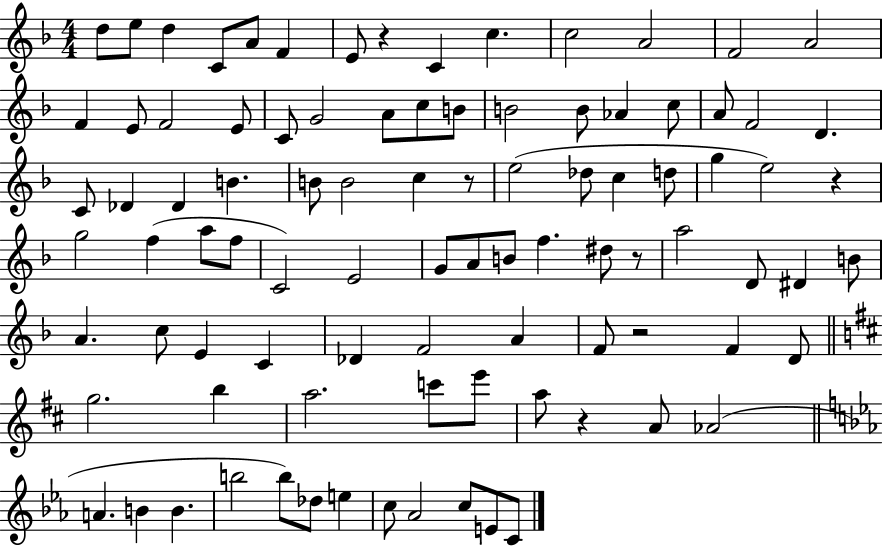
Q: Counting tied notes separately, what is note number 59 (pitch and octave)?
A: C5